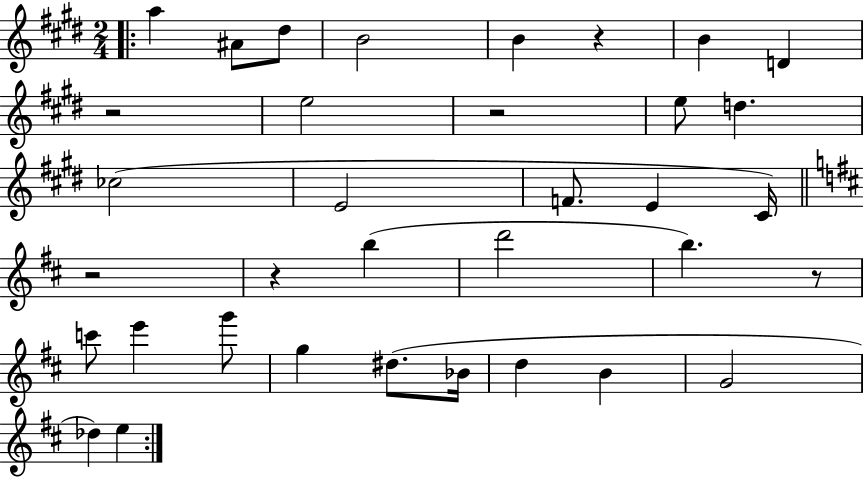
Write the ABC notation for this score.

X:1
T:
M:2/4
L:1/8
K:E
|: a2 ^A d | B4 | B2 z2 | B2 =D2 |
z4 | e4 | z4 | e =d3 |
(_c4 | E4 | =F3/2 E2 C/2) ||
K:D
z4 | z2 (b2 | d'4 | b3) z |
=c' e'2 g' | g2 (^d3/2 _B/2 | d2 B2 | G4 |
_d2) e2 :|